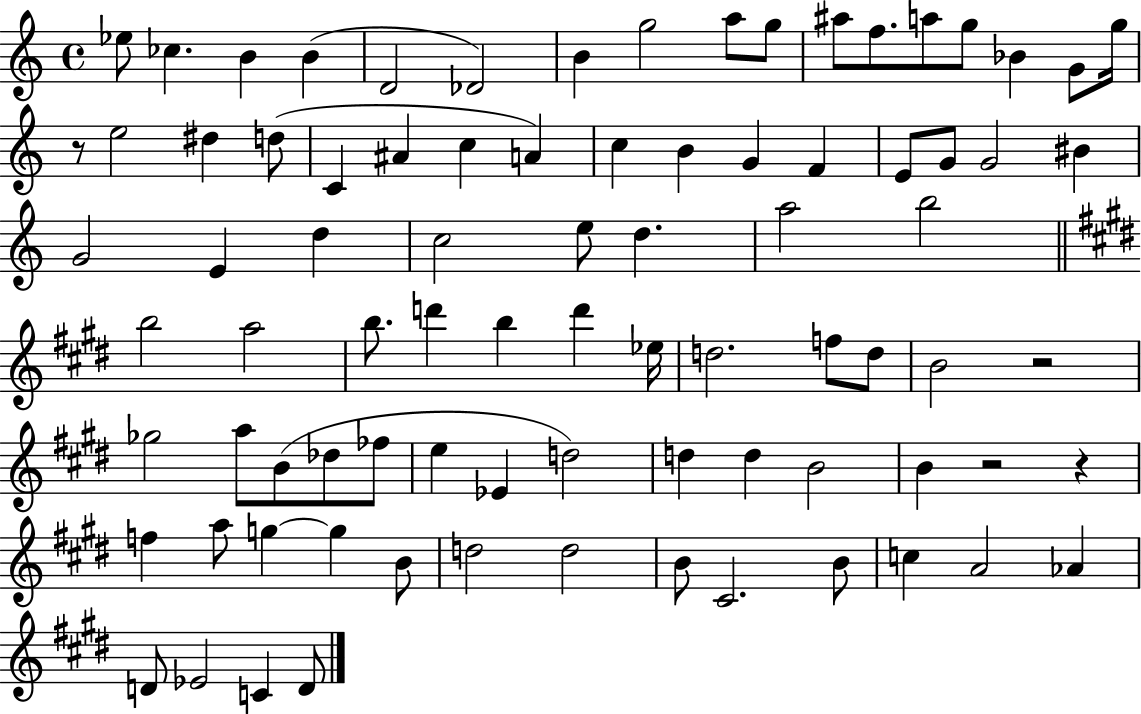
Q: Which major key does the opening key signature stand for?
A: C major